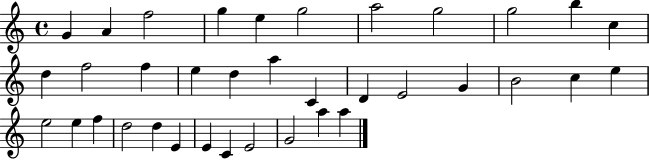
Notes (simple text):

G4/q A4/q F5/h G5/q E5/q G5/h A5/h G5/h G5/h B5/q C5/q D5/q F5/h F5/q E5/q D5/q A5/q C4/q D4/q E4/h G4/q B4/h C5/q E5/q E5/h E5/q F5/q D5/h D5/q E4/q E4/q C4/q E4/h G4/h A5/q A5/q